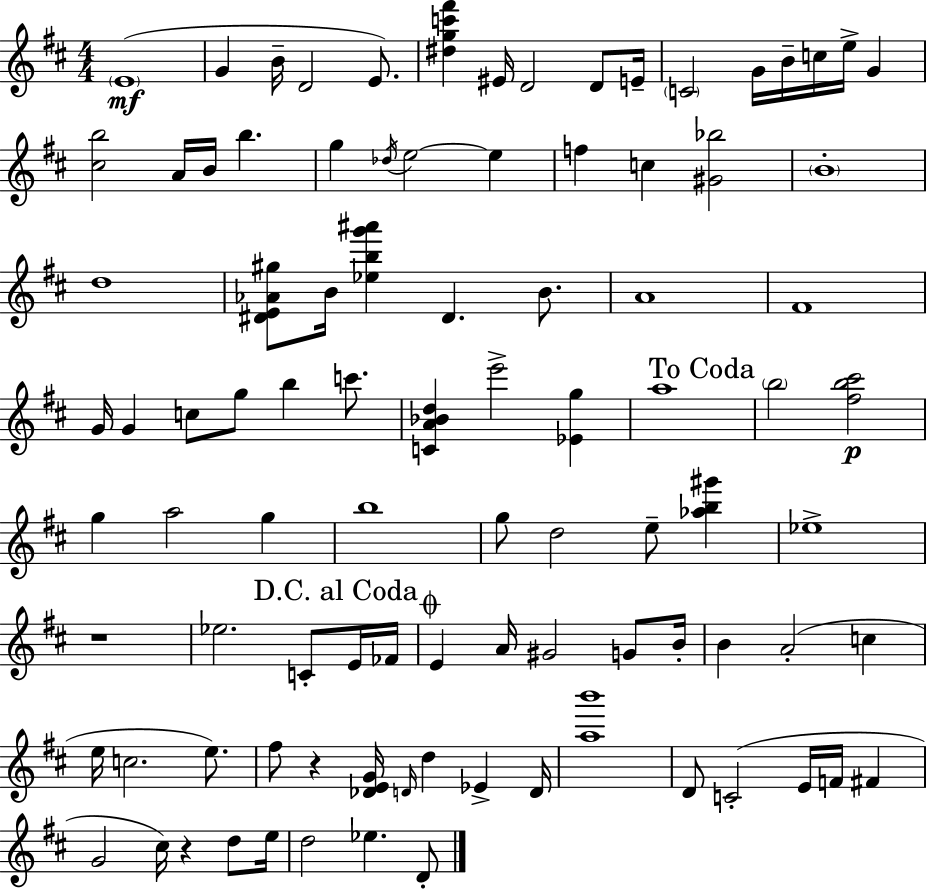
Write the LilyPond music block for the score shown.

{
  \clef treble
  \numericTimeSignature
  \time 4/4
  \key d \major
  \parenthesize e'1(\mf | g'4 b'16-- d'2 e'8.) | <dis'' g'' c''' fis'''>4 eis'16 d'2 d'8 e'16-- | \parenthesize c'2 g'16 b'16-- c''16 e''16-> g'4 | \break <cis'' b''>2 a'16 b'16 b''4. | g''4 \acciaccatura { des''16 } e''2~ e''4 | f''4 c''4 <gis' bes''>2 | \parenthesize b'1-. | \break d''1 | <dis' e' aes' gis''>8 b'16 <ees'' b'' g''' ais'''>4 dis'4. b'8. | a'1 | fis'1 | \break g'16 g'4 c''8 g''8 b''4 c'''8. | <c' a' bes' d''>4 e'''2-> <ees' g''>4 | a''1 | \once \override Score.RehearsalMark.break-visibility = #begin-of-line-invisible \once \override Score.RehearsalMark.self-alignment-X = #RIGHT \mark "To Coda" \parenthesize b''2 <fis'' b'' cis'''>2\p | \break g''4 a''2 g''4 | b''1 | g''8 d''2 e''8-- <aes'' b'' gis'''>4 | ees''1-> | \break r1 | ees''2. c'8-. e'16 fes'16 | \once \override Score.RehearsalMark.break-visibility = #begin-of-line-invisible \once \override Score.RehearsalMark.self-alignment-X = #RIGHT \mark "D.C. al Coda" <>^\markup { \musicglyph "scripts.coda" } e'4 a'16 gis'2 g'8 b'16-. | b'4 a'2-.( c''4 | \break e''16 c''2. e''8.) | fis''8 r4 <des' e' g'>16 \grace { d'16 } d''4 ees'4-> d'16 | <a'' b'''>1 | d'8 c'2-.( e'16 f'16 fis'4 | \break g'2 cis''16) r4 d''8 e''16 | d''2 ees''4. d'8-. | \bar "|."
}